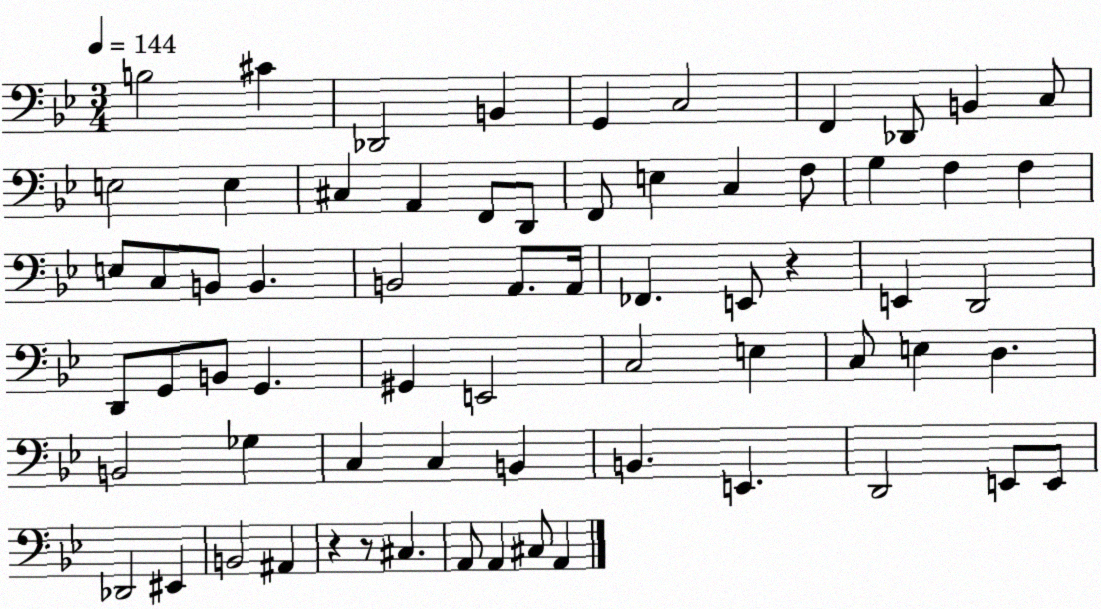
X:1
T:
M:3/4
L:1/8
Q:1/4=144
K:Bb clef=bass
=B,4 ^C2 | _D,,4 =B,,2 | G,,2 C,4 | F,,2 _D,, =B,,2 C, |
=E,4 =E,2 | ^C,2 A,,2 F,, D,, | F,, =E,2 C,2 F, | G,2 F,2 F,2 |
=E, C, =B,, =B,,3 | =B,,4 A,,3/2 A,,/2 | _F,,3 =E,, z2 | =E,,2 D,,4 |
D,, G,, =B,, G,,3 | ^G,,2 =E,,4 | C,4 =E,2 | C, =E,2 D,3 |
=B,,4 _G,2 | C,2 C,2 =B,,2 | =B,,3 =E,,3 | D,,4 =E,, =E,, |
_D,,4 ^E,,2 | =B,,4 ^A,,2 | z2 z ^C,3 | A,, A,,2 ^C, A,,2 |]